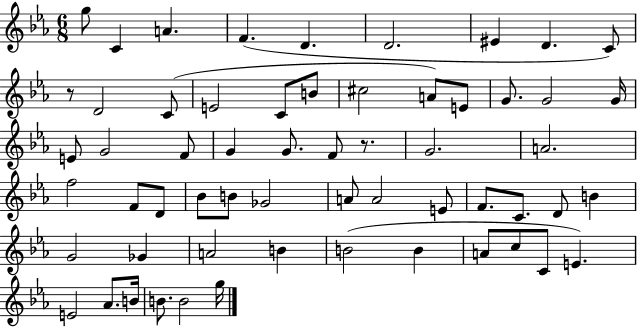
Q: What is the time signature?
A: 6/8